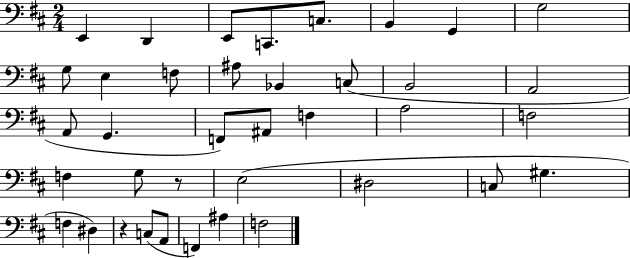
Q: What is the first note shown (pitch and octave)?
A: E2